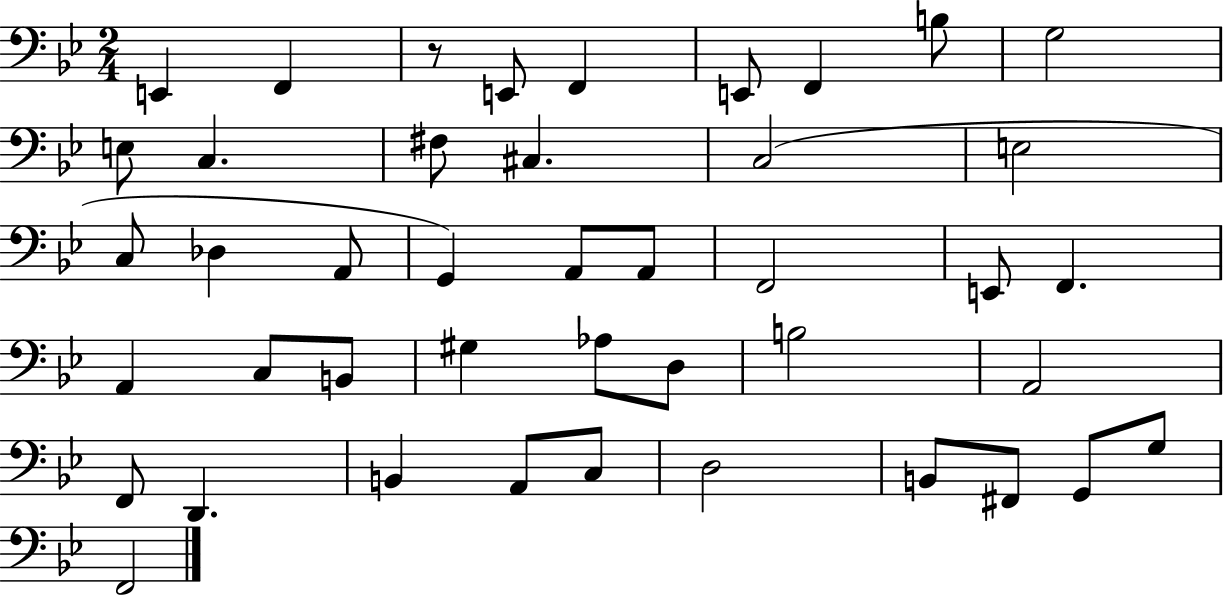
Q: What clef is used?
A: bass